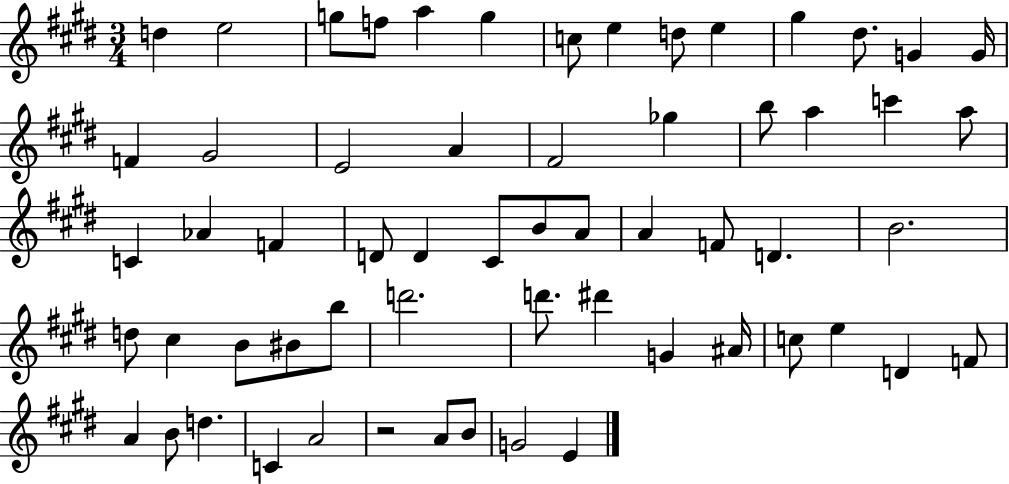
D5/q E5/h G5/e F5/e A5/q G5/q C5/e E5/q D5/e E5/q G#5/q D#5/e. G4/q G4/s F4/q G#4/h E4/h A4/q F#4/h Gb5/q B5/e A5/q C6/q A5/e C4/q Ab4/q F4/q D4/e D4/q C#4/e B4/e A4/e A4/q F4/e D4/q. B4/h. D5/e C#5/q B4/e B#4/e B5/e D6/h. D6/e. D#6/q G4/q A#4/s C5/e E5/q D4/q F4/e A4/q B4/e D5/q. C4/q A4/h R/h A4/e B4/e G4/h E4/q